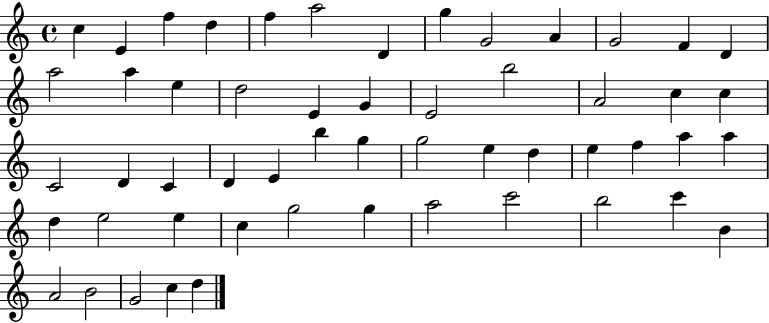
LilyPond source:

{
  \clef treble
  \time 4/4
  \defaultTimeSignature
  \key c \major
  c''4 e'4 f''4 d''4 | f''4 a''2 d'4 | g''4 g'2 a'4 | g'2 f'4 d'4 | \break a''2 a''4 e''4 | d''2 e'4 g'4 | e'2 b''2 | a'2 c''4 c''4 | \break c'2 d'4 c'4 | d'4 e'4 b''4 g''4 | g''2 e''4 d''4 | e''4 f''4 a''4 a''4 | \break d''4 e''2 e''4 | c''4 g''2 g''4 | a''2 c'''2 | b''2 c'''4 b'4 | \break a'2 b'2 | g'2 c''4 d''4 | \bar "|."
}